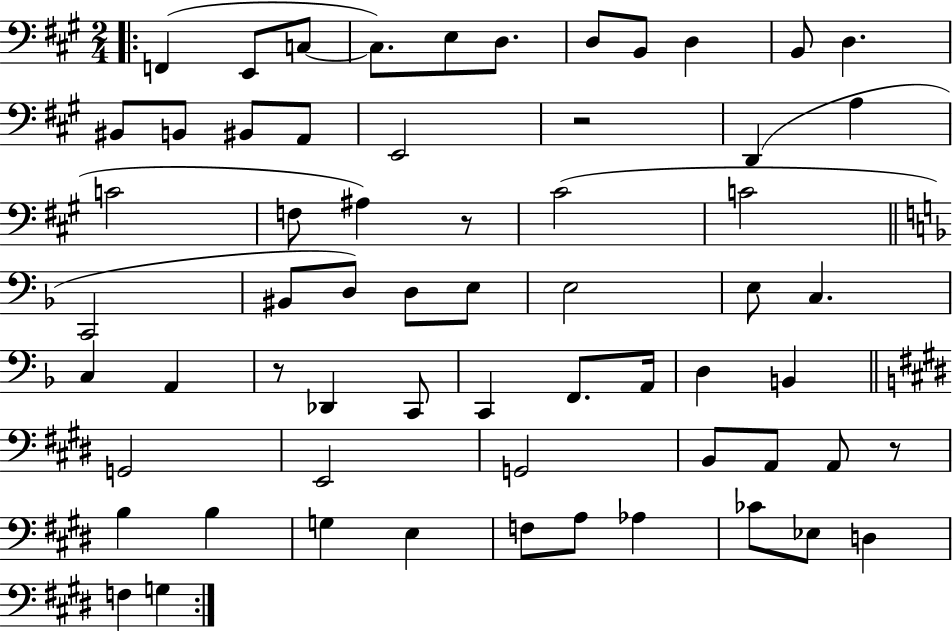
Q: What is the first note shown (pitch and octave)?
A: F2